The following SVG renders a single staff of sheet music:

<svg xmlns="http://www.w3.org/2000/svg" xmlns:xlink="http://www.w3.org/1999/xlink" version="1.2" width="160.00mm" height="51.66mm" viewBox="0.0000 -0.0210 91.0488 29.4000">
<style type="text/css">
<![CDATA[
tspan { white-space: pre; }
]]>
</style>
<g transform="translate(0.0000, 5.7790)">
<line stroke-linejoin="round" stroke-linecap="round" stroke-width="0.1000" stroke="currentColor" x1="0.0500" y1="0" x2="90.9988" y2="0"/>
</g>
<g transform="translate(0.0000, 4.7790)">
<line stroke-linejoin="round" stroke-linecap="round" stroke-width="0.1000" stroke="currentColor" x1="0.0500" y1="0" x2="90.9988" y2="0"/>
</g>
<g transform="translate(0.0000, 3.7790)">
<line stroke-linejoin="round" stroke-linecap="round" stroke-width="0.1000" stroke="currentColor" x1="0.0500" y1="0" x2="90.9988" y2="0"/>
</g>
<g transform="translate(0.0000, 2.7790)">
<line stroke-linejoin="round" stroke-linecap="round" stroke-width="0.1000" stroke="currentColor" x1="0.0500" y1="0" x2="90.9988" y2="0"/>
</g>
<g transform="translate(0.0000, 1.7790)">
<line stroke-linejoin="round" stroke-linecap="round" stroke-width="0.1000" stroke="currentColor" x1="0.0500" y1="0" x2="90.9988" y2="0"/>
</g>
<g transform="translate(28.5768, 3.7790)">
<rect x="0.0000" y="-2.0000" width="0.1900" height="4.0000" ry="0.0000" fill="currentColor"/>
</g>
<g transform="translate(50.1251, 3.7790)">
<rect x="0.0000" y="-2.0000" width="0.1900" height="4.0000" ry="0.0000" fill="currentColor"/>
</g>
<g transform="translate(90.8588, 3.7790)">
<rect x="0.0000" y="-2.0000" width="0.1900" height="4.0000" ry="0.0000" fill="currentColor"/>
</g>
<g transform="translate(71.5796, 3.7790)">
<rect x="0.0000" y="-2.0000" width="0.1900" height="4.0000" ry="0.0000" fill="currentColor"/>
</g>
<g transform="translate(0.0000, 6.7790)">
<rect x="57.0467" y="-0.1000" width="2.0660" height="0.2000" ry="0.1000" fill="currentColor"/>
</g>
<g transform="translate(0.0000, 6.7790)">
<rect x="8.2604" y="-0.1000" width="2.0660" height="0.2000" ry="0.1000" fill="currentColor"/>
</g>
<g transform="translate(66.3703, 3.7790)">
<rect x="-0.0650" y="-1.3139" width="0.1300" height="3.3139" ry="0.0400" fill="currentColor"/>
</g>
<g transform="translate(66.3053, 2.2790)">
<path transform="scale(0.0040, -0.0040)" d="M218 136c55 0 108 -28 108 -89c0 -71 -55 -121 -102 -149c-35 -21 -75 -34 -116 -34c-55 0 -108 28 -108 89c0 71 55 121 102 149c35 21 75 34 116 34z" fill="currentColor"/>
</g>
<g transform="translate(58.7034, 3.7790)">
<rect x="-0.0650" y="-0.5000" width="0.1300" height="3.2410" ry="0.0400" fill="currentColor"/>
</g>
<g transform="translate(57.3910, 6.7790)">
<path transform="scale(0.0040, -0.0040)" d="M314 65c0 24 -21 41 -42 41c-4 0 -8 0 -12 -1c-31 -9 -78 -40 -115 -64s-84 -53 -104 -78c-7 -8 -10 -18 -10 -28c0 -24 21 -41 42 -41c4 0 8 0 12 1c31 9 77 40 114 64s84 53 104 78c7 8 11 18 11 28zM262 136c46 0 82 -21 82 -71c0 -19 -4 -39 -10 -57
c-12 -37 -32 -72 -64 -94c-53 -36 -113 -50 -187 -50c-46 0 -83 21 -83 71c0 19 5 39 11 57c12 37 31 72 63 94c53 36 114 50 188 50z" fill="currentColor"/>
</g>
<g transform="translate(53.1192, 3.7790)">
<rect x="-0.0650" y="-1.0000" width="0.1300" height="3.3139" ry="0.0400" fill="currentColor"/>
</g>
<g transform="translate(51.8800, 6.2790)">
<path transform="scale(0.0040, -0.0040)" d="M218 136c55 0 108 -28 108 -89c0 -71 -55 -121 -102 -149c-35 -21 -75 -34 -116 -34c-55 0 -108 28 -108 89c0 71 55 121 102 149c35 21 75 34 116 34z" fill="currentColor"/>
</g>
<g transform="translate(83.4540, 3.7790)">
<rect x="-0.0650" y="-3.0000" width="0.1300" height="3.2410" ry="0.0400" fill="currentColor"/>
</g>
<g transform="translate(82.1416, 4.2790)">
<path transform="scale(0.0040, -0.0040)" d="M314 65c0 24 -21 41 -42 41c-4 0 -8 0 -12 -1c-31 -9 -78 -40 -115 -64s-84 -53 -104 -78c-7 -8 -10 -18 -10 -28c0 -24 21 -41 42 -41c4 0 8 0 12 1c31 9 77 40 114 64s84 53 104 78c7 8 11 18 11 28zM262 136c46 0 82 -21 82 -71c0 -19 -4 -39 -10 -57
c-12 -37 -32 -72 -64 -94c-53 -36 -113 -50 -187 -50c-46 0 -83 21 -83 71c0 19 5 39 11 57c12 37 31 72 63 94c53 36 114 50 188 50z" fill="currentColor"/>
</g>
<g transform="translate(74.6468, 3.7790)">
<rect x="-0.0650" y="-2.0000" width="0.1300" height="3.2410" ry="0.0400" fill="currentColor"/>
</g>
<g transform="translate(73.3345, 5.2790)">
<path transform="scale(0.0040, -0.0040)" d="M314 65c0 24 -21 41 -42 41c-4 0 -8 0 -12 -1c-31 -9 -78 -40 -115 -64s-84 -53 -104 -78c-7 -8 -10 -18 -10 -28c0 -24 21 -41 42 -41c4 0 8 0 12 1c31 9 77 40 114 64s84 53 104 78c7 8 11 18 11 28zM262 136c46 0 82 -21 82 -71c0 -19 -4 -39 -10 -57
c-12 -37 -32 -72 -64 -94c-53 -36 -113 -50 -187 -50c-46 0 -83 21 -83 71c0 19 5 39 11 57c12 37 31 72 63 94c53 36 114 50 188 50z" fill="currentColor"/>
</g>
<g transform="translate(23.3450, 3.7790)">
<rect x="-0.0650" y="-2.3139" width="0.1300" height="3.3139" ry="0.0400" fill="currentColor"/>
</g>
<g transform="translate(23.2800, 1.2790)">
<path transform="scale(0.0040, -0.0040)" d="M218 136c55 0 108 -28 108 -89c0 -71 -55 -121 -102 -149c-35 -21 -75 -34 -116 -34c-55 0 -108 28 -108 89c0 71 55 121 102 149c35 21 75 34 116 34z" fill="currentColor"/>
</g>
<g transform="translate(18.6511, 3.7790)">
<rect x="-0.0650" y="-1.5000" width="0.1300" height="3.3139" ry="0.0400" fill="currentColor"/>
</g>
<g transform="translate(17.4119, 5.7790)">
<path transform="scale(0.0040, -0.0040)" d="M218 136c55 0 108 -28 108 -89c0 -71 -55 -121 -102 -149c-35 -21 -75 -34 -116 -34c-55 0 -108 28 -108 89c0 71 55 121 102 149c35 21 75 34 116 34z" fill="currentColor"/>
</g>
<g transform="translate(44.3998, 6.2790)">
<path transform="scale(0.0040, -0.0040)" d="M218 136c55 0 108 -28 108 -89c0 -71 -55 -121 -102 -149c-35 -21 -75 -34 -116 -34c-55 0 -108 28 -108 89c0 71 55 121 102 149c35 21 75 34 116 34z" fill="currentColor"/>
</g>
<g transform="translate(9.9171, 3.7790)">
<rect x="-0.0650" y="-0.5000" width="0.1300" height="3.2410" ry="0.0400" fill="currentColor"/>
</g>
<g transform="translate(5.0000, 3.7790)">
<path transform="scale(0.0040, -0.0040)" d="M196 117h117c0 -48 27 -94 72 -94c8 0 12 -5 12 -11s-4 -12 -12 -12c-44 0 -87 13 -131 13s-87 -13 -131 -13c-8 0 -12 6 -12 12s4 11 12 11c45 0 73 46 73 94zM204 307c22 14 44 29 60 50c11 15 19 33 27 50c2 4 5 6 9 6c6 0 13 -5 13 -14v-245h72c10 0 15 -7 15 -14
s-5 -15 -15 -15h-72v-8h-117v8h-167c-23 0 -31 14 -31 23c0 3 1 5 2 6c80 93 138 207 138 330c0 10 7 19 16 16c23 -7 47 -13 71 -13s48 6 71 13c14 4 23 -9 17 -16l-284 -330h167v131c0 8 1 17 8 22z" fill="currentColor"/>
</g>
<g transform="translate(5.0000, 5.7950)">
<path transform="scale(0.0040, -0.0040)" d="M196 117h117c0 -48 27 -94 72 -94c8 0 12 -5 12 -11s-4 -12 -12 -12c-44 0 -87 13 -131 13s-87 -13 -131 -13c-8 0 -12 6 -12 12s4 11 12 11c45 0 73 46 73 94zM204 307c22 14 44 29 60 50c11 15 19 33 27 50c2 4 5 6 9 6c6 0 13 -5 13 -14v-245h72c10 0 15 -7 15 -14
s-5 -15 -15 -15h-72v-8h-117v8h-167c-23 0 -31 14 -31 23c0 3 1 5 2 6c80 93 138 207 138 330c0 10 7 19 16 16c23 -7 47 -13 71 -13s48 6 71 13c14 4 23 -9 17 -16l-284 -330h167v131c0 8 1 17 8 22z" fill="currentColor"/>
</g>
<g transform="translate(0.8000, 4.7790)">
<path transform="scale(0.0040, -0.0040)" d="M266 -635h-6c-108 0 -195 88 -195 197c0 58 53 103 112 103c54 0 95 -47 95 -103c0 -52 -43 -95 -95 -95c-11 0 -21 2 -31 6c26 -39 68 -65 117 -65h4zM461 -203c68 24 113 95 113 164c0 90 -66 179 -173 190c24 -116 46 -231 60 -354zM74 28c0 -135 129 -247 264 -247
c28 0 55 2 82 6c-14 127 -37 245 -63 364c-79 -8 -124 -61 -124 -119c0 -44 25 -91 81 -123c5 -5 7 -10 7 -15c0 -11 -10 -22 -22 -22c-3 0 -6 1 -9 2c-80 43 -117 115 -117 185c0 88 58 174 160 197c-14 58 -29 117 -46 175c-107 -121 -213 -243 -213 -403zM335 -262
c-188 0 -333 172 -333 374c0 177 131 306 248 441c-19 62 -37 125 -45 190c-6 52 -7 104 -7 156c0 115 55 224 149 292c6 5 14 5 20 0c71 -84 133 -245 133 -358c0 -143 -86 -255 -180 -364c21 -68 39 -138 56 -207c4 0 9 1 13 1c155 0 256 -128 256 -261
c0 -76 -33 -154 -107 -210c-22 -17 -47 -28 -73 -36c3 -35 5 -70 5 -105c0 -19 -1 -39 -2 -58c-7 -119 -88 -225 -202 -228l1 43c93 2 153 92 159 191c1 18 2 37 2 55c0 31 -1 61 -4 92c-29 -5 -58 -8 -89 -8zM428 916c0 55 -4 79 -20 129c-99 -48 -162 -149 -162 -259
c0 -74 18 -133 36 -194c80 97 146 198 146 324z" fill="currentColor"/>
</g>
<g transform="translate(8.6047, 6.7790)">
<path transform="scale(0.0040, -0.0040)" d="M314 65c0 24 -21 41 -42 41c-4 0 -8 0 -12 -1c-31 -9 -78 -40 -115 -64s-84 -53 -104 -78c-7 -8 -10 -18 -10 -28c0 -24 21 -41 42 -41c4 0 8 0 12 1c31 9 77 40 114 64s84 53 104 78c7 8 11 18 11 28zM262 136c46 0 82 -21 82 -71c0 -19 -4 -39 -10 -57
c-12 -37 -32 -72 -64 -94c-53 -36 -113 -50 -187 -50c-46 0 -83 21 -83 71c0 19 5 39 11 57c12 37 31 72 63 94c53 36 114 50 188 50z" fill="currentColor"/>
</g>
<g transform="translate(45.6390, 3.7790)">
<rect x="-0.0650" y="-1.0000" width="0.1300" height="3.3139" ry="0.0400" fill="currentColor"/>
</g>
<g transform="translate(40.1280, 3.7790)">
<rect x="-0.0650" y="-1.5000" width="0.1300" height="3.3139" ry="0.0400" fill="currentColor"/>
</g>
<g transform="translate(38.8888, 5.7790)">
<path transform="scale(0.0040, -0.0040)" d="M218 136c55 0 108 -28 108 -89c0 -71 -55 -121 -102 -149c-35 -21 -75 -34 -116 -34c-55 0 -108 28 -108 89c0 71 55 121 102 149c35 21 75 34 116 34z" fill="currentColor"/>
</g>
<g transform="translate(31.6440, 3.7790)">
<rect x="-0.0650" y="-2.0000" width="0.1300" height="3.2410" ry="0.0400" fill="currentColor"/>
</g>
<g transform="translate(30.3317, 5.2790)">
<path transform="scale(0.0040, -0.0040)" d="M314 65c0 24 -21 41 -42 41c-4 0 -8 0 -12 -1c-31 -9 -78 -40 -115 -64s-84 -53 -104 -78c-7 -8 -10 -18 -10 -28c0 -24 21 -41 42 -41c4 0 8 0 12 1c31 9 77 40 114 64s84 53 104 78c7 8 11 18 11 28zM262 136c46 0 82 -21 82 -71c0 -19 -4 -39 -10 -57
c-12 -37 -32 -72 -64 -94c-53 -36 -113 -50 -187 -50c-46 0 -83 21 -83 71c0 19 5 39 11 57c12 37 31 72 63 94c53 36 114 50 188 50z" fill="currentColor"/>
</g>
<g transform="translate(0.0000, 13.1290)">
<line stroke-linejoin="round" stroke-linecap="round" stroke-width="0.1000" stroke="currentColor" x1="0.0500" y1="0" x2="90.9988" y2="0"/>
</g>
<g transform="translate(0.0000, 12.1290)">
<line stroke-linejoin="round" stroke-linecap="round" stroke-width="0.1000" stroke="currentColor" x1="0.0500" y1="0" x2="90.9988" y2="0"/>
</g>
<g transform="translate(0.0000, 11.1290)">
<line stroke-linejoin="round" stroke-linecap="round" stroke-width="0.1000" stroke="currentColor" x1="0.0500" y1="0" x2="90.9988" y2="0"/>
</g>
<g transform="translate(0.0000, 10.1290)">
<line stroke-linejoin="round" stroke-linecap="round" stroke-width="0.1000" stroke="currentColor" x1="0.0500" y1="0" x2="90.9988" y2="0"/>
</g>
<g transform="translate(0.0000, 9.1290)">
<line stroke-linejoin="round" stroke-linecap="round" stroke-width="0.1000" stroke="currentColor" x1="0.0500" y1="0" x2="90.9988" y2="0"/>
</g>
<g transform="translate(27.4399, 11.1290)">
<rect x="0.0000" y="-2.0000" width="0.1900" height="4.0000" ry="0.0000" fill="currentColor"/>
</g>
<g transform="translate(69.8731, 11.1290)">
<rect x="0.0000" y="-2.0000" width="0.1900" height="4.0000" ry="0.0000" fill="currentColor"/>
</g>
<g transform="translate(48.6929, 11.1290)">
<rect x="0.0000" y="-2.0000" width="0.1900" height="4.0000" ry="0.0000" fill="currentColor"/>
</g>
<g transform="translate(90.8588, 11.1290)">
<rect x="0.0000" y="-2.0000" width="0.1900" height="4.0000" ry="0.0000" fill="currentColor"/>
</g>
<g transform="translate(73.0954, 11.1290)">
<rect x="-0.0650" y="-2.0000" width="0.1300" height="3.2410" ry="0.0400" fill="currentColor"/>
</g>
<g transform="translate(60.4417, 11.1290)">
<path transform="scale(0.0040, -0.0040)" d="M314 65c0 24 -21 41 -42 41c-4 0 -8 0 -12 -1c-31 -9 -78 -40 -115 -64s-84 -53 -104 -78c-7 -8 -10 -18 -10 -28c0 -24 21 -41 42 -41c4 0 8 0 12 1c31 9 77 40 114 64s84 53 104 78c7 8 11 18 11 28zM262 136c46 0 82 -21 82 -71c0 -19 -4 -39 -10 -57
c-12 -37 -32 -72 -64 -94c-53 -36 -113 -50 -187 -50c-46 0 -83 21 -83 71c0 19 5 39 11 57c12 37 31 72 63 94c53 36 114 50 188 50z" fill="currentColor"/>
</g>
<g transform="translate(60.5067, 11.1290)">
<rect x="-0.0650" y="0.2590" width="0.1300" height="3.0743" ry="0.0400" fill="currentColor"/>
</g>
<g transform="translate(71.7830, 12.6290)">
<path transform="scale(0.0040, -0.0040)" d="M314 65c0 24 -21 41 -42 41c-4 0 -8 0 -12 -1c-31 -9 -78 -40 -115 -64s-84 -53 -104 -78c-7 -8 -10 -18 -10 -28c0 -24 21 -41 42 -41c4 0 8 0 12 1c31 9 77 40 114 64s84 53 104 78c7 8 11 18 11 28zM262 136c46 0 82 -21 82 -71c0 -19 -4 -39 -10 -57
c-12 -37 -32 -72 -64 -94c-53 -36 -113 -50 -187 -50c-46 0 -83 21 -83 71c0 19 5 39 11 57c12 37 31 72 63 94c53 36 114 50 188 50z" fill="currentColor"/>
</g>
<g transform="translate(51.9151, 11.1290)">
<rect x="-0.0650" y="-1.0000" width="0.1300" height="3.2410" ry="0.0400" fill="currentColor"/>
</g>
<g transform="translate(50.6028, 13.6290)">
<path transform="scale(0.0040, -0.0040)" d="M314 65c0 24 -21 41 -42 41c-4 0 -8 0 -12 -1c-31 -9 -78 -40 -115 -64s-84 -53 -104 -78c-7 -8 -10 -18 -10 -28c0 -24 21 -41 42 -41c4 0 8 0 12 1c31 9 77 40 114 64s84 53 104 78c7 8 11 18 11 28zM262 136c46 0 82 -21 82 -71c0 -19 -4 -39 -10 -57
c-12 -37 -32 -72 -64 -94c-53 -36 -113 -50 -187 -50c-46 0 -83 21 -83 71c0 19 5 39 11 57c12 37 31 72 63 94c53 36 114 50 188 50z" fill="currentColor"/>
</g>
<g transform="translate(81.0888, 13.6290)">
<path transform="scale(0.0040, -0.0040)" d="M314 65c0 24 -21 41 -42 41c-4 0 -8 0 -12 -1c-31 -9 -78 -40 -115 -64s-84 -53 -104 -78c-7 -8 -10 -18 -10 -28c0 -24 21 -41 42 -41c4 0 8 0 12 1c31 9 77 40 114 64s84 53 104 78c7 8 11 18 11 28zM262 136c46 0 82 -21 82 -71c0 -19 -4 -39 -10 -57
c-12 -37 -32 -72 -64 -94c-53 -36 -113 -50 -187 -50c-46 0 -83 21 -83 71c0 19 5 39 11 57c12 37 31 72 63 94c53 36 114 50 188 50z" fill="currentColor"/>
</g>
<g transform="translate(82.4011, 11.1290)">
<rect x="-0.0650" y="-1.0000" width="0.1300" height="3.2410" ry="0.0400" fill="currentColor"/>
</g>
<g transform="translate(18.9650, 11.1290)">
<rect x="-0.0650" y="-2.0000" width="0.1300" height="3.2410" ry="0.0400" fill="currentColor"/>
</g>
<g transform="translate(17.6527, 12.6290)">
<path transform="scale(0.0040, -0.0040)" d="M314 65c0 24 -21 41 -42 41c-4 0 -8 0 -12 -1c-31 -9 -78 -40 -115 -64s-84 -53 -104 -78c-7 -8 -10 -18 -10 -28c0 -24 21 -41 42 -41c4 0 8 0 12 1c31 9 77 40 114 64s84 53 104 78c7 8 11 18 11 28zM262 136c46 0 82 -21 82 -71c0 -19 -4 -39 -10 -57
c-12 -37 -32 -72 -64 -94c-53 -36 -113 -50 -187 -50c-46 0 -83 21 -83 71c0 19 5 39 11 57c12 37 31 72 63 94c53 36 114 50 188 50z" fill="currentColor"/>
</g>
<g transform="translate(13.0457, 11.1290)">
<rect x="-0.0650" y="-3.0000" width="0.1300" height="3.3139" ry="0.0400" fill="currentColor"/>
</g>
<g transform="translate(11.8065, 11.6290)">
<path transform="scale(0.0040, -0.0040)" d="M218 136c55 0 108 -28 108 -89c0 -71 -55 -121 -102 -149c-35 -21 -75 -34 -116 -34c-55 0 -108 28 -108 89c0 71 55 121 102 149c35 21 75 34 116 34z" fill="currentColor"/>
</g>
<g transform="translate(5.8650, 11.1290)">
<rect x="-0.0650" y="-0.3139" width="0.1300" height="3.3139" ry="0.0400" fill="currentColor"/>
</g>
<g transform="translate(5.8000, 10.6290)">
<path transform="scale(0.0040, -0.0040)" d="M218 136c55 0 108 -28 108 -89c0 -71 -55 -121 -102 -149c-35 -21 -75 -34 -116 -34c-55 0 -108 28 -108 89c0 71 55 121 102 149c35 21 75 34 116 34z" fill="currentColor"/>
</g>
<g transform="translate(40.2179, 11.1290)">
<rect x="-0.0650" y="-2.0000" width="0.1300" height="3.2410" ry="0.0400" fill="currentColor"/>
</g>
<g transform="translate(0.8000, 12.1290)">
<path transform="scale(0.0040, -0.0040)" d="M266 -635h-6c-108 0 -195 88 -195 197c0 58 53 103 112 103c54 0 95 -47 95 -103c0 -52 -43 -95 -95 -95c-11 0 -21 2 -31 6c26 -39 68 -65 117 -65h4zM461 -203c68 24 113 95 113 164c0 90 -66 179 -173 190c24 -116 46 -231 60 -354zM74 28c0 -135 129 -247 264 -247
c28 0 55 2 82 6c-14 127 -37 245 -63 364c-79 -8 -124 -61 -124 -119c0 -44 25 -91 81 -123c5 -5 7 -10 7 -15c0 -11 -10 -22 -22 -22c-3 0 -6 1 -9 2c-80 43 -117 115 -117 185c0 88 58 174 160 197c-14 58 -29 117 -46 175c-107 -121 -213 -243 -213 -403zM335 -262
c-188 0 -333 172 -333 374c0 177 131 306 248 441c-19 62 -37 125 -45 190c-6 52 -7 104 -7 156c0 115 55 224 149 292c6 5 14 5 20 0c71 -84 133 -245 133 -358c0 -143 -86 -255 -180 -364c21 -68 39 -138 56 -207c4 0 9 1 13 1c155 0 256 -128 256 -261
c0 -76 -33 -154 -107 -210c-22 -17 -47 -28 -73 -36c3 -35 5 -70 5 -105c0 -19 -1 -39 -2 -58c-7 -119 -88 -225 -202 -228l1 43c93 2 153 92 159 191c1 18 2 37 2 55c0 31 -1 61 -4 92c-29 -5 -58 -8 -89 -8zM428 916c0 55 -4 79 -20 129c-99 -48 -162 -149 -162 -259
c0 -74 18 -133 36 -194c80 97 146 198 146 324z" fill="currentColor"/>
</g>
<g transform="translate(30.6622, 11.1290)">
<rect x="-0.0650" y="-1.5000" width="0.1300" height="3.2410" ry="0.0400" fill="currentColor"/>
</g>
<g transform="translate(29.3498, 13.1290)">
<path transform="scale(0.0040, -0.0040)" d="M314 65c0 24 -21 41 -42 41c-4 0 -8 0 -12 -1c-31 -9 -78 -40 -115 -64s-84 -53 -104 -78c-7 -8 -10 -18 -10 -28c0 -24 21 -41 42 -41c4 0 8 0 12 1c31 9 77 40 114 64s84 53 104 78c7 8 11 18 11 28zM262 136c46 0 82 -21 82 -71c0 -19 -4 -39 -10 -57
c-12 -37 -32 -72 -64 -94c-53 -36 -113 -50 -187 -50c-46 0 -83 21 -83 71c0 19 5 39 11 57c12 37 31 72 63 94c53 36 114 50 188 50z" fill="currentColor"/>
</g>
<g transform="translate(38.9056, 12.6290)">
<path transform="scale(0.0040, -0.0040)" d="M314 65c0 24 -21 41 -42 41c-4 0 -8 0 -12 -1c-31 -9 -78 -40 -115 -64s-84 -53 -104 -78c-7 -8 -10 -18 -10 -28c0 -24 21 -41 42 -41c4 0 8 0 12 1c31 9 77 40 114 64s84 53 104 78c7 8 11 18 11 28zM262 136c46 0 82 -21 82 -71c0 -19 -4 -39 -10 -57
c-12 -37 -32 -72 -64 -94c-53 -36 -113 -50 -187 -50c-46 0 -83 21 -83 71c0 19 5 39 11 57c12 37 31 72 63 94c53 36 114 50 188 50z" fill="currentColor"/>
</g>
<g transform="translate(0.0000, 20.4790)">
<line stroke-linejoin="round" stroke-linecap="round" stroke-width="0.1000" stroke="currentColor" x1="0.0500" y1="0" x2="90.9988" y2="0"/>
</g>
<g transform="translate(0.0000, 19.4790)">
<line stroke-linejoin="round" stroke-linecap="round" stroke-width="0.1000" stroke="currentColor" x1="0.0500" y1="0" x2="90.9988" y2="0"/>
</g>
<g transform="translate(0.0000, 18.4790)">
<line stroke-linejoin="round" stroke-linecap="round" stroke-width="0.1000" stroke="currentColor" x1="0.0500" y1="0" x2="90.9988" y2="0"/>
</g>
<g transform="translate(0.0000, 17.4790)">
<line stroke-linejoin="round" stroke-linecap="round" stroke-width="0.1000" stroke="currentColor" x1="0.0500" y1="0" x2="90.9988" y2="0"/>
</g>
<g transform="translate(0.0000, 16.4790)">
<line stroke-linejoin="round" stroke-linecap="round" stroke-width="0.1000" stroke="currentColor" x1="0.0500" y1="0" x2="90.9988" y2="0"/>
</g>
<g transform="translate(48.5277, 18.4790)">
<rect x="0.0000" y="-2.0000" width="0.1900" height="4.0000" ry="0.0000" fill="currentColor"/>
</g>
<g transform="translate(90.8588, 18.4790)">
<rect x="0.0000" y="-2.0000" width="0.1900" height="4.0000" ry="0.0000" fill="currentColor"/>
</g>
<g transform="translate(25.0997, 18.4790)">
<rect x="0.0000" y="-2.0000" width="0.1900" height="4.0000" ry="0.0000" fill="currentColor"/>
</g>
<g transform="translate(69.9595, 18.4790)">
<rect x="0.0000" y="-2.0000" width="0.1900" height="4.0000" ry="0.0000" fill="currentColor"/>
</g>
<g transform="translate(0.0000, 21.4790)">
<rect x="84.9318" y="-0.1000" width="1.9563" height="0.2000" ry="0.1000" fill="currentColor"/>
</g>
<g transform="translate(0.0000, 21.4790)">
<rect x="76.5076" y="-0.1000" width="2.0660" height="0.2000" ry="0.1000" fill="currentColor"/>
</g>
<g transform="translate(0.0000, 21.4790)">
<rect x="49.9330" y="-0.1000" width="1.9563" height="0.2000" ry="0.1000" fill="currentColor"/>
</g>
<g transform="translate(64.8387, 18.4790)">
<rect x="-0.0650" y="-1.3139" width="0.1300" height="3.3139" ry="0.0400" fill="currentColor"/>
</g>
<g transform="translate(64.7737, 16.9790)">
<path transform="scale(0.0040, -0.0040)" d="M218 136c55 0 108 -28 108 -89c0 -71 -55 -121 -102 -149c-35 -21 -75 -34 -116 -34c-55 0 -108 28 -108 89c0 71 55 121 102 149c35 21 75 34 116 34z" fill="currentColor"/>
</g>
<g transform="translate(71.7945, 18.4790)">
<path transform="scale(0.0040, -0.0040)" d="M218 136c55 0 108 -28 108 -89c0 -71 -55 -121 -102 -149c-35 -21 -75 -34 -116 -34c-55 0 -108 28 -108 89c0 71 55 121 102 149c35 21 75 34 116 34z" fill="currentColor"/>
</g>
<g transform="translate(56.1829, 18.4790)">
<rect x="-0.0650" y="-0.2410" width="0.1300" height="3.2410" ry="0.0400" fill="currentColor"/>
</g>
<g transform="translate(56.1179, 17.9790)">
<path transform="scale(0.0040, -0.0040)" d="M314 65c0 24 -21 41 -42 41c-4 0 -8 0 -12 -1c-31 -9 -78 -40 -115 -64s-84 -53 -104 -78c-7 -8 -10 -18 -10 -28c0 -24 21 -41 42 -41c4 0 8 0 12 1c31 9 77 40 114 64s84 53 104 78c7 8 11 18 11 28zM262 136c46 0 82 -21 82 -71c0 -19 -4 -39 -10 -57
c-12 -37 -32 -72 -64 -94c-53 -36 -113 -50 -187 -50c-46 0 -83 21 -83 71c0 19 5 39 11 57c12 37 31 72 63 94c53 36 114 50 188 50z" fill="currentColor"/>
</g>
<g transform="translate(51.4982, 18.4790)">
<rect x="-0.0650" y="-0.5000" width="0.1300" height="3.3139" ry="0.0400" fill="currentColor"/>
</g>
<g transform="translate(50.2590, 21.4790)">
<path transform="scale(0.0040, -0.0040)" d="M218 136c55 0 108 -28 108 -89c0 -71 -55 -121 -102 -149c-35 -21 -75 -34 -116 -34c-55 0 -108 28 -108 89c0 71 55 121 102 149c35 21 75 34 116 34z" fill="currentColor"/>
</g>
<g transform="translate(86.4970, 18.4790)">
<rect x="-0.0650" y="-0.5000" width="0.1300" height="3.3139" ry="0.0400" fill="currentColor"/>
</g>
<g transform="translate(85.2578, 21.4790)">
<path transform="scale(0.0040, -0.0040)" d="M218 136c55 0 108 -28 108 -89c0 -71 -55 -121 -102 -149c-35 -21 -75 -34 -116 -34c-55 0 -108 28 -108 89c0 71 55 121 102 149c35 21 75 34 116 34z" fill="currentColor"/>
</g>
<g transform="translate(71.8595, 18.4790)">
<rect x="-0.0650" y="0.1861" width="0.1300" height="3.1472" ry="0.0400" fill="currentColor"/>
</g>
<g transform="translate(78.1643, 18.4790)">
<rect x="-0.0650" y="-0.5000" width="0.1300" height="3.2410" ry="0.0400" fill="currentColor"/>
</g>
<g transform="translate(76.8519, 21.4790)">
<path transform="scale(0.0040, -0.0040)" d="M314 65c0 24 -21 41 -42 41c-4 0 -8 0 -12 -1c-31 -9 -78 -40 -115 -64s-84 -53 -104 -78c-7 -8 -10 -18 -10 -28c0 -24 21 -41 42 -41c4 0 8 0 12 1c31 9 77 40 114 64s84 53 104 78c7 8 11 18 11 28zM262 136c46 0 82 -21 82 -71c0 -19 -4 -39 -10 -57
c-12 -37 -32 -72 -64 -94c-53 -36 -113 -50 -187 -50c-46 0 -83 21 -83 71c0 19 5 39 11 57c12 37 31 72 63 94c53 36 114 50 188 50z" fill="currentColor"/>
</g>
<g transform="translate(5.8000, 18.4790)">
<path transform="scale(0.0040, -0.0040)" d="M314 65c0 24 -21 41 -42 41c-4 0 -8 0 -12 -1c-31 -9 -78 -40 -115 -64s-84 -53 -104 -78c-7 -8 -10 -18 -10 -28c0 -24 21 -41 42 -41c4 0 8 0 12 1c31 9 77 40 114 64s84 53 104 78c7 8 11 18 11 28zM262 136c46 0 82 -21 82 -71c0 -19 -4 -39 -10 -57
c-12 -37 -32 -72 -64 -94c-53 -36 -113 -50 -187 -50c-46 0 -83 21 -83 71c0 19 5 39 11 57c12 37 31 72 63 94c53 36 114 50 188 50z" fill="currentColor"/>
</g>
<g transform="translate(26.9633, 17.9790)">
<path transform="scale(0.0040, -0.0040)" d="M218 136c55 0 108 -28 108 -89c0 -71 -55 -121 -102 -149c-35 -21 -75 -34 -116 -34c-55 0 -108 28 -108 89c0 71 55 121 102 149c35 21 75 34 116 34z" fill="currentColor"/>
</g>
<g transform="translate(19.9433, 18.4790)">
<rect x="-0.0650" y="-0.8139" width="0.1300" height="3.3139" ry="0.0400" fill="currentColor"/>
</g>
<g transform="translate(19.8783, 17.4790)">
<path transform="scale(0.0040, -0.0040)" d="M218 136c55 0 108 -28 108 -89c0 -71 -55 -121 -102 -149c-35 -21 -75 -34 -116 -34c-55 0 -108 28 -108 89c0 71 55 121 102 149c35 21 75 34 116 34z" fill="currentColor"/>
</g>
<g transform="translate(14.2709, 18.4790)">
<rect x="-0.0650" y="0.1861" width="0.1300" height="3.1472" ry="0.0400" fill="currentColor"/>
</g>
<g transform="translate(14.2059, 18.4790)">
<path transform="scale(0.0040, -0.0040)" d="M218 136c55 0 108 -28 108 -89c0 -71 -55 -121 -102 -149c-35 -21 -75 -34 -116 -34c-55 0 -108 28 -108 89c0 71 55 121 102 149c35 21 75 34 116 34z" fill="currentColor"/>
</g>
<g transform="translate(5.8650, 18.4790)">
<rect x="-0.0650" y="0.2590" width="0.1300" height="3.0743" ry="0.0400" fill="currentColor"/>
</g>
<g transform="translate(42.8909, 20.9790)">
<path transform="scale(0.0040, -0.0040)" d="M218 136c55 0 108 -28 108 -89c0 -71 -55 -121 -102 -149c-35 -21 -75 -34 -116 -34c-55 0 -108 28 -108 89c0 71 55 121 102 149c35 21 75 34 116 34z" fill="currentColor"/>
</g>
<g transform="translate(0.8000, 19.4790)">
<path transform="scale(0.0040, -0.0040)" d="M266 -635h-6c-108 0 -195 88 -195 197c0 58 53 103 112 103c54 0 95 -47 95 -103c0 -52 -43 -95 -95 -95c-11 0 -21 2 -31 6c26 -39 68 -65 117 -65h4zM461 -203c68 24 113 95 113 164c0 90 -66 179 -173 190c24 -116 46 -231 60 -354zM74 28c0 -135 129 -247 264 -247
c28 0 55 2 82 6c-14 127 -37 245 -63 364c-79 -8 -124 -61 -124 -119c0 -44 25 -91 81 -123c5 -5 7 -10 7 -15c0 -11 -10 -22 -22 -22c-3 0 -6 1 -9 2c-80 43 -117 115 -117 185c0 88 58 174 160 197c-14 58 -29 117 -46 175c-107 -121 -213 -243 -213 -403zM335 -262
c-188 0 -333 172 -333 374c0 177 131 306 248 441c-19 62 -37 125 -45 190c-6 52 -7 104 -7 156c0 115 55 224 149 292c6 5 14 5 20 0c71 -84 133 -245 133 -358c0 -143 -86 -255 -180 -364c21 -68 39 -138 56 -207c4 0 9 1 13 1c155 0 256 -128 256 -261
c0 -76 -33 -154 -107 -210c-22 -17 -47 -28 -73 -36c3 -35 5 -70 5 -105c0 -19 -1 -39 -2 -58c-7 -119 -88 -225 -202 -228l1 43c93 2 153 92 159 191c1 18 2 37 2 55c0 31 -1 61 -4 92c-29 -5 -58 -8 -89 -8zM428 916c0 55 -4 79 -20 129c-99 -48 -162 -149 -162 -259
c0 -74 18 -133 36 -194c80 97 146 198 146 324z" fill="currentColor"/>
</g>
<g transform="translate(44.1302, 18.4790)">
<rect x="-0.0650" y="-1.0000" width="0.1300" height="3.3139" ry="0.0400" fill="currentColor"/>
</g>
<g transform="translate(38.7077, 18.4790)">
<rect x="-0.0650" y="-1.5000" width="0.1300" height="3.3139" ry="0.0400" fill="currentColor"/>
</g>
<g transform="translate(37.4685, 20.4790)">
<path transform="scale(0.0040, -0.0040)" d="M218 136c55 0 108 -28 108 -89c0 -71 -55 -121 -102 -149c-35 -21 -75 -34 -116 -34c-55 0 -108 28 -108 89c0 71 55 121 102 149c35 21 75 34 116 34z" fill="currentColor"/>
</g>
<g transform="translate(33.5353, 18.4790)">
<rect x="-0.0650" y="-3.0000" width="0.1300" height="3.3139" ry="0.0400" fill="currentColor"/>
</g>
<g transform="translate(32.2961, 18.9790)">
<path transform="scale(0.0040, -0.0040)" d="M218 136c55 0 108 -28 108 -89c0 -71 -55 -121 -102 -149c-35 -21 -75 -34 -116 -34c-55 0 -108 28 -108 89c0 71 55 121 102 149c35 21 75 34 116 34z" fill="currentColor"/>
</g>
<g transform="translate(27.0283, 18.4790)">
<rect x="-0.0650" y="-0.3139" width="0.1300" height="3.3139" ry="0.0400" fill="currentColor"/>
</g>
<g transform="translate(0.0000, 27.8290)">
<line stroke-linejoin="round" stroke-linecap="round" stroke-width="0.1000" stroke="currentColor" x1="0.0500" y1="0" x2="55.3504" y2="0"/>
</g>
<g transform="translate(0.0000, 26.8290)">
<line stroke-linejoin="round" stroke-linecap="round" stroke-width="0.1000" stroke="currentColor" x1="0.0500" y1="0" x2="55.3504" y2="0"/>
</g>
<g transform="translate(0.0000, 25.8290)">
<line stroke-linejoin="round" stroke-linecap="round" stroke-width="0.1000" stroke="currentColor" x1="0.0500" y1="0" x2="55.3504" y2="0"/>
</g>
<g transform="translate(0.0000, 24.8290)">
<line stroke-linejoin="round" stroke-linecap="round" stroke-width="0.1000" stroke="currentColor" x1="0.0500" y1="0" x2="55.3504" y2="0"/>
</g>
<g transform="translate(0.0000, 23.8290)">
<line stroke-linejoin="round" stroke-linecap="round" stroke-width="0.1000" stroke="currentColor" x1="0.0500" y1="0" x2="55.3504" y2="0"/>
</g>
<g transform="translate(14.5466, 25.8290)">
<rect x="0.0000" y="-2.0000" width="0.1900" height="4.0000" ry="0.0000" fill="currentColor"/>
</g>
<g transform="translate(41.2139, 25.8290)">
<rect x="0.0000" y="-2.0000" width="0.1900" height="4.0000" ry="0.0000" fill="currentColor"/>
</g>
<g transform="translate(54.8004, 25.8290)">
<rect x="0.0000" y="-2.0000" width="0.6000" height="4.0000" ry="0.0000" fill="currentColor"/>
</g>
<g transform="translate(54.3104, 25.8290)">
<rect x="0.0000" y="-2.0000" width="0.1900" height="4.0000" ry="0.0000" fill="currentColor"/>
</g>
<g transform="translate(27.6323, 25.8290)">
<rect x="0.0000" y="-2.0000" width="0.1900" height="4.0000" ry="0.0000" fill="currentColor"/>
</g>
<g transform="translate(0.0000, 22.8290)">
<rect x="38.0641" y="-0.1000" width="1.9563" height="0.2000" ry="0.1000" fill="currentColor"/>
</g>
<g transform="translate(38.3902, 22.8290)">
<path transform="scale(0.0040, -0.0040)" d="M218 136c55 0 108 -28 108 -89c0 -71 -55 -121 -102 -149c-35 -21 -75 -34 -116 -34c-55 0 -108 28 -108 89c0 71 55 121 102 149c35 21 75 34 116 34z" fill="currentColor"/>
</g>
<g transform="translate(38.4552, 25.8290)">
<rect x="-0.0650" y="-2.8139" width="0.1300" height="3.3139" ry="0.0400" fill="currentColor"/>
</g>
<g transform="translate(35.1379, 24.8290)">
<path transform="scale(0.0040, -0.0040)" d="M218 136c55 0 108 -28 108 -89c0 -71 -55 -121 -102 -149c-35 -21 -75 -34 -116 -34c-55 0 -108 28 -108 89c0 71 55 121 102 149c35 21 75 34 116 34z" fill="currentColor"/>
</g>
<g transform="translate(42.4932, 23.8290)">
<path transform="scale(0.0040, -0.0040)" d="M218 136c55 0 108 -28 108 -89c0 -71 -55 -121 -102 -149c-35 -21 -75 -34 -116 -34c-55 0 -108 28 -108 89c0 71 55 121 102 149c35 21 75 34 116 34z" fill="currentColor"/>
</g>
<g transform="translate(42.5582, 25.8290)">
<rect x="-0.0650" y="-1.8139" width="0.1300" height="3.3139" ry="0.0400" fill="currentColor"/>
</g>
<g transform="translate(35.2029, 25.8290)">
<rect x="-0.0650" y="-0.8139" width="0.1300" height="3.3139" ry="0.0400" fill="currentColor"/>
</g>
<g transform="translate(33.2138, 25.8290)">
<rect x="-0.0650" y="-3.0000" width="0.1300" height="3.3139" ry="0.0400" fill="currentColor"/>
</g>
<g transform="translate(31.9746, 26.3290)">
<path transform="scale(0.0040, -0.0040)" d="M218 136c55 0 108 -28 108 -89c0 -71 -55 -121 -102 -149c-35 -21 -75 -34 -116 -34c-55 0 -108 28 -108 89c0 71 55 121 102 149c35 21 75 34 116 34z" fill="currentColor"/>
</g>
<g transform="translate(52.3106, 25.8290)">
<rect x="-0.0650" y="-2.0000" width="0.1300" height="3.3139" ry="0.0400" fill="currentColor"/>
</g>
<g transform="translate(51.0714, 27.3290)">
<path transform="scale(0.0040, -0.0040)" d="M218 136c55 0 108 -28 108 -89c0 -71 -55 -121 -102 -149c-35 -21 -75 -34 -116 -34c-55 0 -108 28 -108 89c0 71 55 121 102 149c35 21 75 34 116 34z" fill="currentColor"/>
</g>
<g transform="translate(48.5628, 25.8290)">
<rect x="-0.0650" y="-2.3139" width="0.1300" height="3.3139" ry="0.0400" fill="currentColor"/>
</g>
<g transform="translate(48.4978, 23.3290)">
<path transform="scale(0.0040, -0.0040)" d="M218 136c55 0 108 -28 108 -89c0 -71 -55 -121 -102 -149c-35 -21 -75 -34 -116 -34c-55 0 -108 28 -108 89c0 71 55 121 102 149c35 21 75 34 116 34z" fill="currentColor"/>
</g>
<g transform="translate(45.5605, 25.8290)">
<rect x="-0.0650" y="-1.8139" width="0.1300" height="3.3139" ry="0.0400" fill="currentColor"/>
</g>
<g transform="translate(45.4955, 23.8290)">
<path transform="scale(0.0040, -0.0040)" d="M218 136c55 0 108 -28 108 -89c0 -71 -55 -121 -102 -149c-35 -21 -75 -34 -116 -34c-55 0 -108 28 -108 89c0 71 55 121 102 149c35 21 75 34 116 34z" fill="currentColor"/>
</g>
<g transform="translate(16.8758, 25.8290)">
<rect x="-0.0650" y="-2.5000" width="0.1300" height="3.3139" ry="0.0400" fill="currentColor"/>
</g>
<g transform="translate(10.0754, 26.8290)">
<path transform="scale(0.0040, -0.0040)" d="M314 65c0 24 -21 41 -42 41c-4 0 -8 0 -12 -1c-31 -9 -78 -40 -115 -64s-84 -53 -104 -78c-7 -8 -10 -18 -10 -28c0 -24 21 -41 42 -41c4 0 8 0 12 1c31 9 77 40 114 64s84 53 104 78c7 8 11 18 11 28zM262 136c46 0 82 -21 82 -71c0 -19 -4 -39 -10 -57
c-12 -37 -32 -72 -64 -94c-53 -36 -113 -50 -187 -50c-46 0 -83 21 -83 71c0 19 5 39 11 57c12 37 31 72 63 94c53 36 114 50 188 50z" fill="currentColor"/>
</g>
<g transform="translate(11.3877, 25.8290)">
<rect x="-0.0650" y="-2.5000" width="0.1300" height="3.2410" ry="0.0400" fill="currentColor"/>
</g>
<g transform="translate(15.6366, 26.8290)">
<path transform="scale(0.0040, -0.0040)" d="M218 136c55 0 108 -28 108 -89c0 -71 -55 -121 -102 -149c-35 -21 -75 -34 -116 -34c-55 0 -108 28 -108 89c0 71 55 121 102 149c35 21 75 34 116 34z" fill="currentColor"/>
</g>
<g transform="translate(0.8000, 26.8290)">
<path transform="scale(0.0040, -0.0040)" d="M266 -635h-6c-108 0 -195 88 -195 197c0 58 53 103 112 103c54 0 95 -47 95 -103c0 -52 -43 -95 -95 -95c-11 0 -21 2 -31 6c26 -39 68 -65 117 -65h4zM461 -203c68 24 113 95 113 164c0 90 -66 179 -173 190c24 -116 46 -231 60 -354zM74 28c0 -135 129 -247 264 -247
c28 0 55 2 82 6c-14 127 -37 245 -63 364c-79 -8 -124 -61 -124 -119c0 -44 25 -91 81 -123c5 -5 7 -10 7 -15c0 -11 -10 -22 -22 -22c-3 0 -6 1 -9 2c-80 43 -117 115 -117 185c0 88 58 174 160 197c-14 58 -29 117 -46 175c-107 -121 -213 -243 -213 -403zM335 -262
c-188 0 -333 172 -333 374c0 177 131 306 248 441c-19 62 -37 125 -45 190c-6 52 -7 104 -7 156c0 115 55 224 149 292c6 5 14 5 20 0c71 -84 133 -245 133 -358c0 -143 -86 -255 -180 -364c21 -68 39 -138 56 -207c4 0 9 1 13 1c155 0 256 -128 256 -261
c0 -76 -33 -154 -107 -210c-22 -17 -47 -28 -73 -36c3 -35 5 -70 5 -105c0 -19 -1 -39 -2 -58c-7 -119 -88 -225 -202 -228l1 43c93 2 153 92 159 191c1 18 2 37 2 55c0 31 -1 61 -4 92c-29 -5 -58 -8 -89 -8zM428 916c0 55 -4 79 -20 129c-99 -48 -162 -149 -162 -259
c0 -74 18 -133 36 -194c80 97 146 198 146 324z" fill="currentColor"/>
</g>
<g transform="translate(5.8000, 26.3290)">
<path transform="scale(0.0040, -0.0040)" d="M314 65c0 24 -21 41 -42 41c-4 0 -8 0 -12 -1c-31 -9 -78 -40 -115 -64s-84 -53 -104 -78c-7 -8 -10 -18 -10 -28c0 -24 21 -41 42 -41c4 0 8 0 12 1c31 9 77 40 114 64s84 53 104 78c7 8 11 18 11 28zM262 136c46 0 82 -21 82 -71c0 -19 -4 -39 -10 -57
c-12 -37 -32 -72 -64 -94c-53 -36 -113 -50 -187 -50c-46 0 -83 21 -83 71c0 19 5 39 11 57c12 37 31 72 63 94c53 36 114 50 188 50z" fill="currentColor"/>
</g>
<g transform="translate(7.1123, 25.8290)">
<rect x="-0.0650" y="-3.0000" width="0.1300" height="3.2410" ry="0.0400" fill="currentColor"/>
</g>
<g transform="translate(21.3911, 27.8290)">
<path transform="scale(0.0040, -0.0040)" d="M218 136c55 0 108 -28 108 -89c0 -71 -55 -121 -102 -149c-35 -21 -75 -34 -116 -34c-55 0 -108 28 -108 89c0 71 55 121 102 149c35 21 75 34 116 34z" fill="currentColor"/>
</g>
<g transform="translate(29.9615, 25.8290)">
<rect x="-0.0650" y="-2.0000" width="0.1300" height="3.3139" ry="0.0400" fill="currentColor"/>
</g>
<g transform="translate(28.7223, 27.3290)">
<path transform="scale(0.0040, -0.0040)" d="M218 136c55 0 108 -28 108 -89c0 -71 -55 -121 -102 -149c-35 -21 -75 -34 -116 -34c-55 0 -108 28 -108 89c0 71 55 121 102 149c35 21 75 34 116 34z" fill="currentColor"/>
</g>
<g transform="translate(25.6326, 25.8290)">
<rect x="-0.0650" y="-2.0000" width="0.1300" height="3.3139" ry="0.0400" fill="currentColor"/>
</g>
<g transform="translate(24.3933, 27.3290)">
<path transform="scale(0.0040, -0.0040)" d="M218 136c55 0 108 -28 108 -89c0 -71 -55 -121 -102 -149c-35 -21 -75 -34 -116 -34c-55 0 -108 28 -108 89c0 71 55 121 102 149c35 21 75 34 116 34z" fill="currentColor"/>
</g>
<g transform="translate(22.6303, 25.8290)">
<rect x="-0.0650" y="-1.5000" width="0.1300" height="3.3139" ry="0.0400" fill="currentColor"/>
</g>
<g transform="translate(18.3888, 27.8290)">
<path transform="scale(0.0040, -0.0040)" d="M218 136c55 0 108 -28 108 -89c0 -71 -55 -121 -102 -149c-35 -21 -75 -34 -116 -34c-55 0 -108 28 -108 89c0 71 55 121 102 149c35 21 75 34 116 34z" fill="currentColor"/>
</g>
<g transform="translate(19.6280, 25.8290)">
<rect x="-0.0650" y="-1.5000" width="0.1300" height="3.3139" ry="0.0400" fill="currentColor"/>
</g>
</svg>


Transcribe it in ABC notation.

X:1
T:
M:4/4
L:1/8
K:C
C4 E2 g2 | F4 E2 D2 | D2 C4 e2 | F4 A4 |
c2 A2 F4 | E4 F4 | D4 B4 | F4 D4 |
B4 B2 d2 | c2 A2 E2 D2 | C2 c4 e2 | B2 C4 C2 |
A4 G4 | G2 E2 E2 F2 | F2 A2 d2 a2 | f2 f2 g2 F2 |]